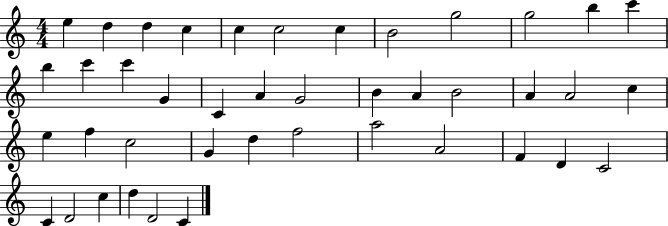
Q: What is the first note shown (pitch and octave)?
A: E5